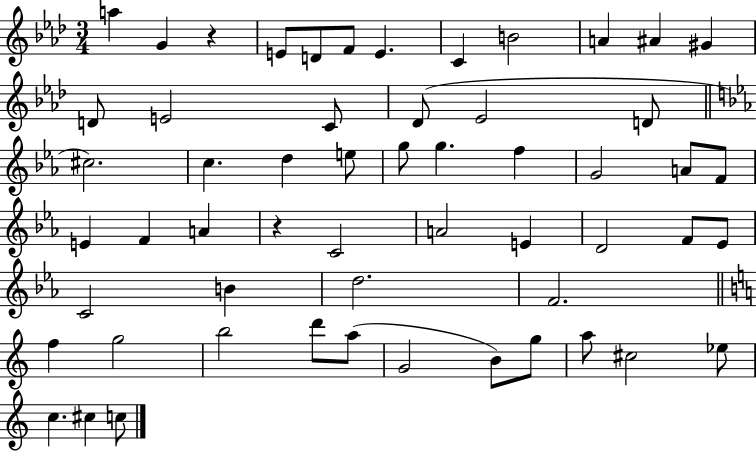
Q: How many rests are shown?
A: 2